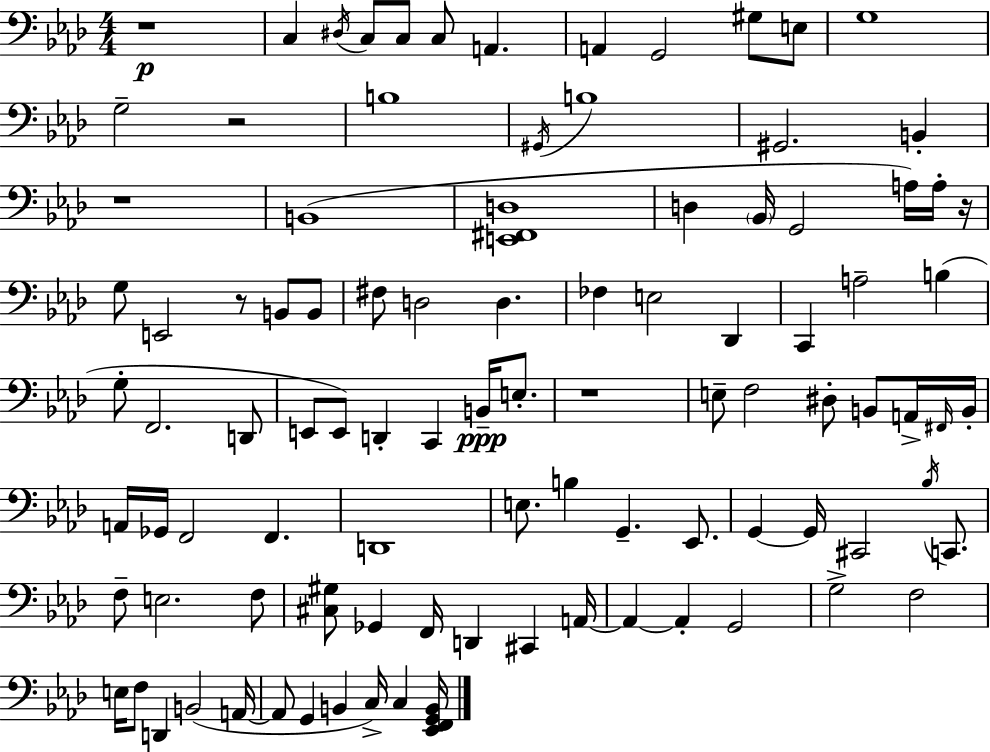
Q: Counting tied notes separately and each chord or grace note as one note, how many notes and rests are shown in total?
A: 98